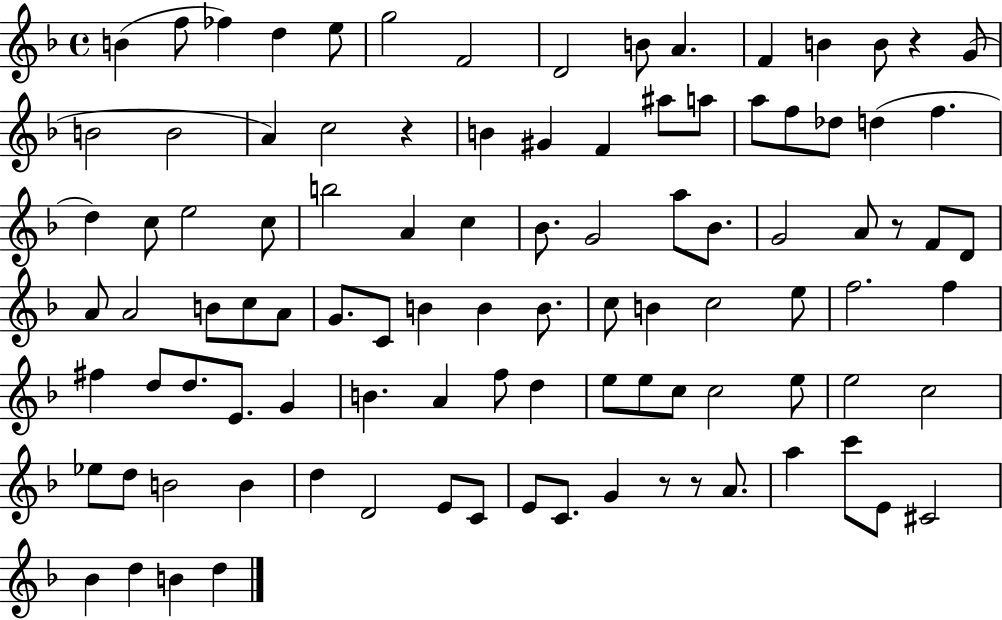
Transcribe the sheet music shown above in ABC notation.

X:1
T:
M:C
L:1/8
K:F
(=B2 f _f2) d2 e | g4 F4 | D4 =B A3 | F2 =B2 =B z2 (G |
=B4 =B4 | A2) c4 z2 | =B2 ^G2 F2 ^a =a | a f _d (=d2 f3 |
d2) c e4 c | =b4 A2 c2 | B3/2 G4 a B3/2 | G4 A z F D |
A A4 =B c A | G3/2 C =B2 =B2 =B3/2 | c =B2 c4 e | f6 f2 |
^f2 d d3/2 E3/2 G2 | =B3 A2 f d2 | e e c c4 e | e4 c4 |
_e d =B4 =B2 | d2 D4 E C | E C3/2 G2 z z A3/2 | a2 c' E ^C4 |
B2 d2 =B2 d2 |]